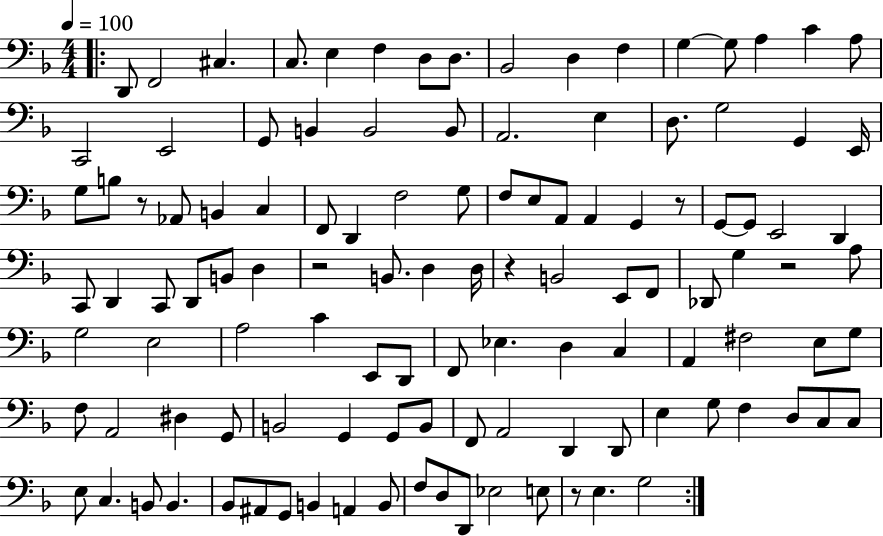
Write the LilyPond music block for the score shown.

{
  \clef bass
  \numericTimeSignature
  \time 4/4
  \key f \major
  \tempo 4 = 100
  \repeat volta 2 { \bar ".|:" d,8 f,2 cis4. | c8. e4 f4 d8 d8. | bes,2 d4 f4 | g4~ g8 a4 c'4 a8 | \break c,2 e,2 | g,8 b,4 b,2 b,8 | a,2. e4 | d8. g2 g,4 e,16 | \break g8 b8 r8 aes,8 b,4 c4 | f,8 d,4 f2 g8 | f8 e8 a,8 a,4 g,4 r8 | g,8~ g,8 e,2 d,4 | \break c,8 d,4 c,8 d,8 b,8 d4 | r2 b,8. d4 d16 | r4 b,2 e,8 f,8 | des,8 g4 r2 a8 | \break g2 e2 | a2 c'4 e,8 d,8 | f,8 ees4. d4 c4 | a,4 fis2 e8 g8 | \break f8 a,2 dis4 g,8 | b,2 g,4 g,8 b,8 | f,8 a,2 d,4 d,8 | e4 g8 f4 d8 c8 c8 | \break e8 c4. b,8 b,4. | bes,8 ais,8 g,8 b,4 a,4 b,8 | f8 d8 d,8 ees2 e8 | r8 e4. g2 | \break }
}